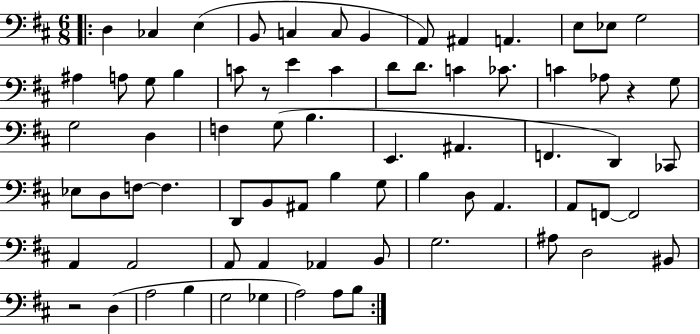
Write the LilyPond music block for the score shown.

{
  \clef bass
  \numericTimeSignature
  \time 6/8
  \key d \major
  \repeat volta 2 { \bar ".|:" d4 ces4 e4( | b,8 c4 c8 b,4 | a,8) ais,4 a,4. | e8 ees8 g2 | \break ais4 a8 g8 b4 | c'8 r8 e'4 c'4 | d'8 d'8. c'4 ces'8. | c'4 aes8 r4 g8 | \break g2 d4 | f4 g8( b4. | e,4. ais,4. | f,4. d,4) ces,8 | \break ees8 d8 f8~ f4. | d,8 b,8 ais,8 b4 g8 | b4 d8 a,4. | a,8 f,8~ f,2 | \break a,4 a,2 | a,8 a,4 aes,4 b,8 | g2. | ais8 d2 bis,8 | \break r2 d4( | a2 b4 | g2 ges4 | a2) a8 b8 | \break }
}